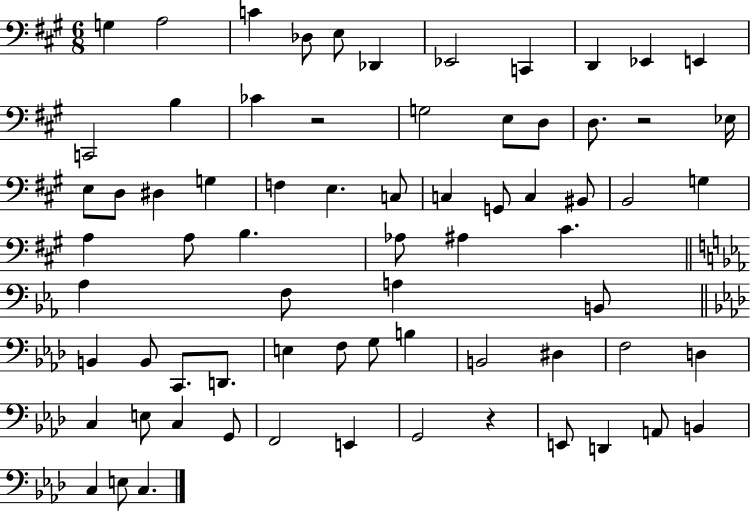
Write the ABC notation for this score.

X:1
T:
M:6/8
L:1/8
K:A clef=bass
=G,2 A,4 | =C2 _D, E, _D,,2 | _E,,4 =C,,2 | D,,2 _E,,2 =E,,2 |
=C,,4 B,2 | _C2 z4 | =G,4 E, D, | D,3/2 z4 _E,/2 |
E, D, ^D,2 =G,2 | =F,2 E,3 =C, | =C,2 =G,, =C,2 ^B,, | B,,4 =G,2 |
A,2 A, B,3 | _A, ^A,2 C3 ||
K:Eb clef=bass
A,2 F, =A,2 =B,, ||
K:Ab clef=bass
=B,,2 =B,, C,,3/2 =D,,3/2 | =E,2 F, G, =B,2 | =B,,4 ^D,2 | F,4 =D,2 |
C,2 =E, C,2 G,, | F,,4 =E,,2 | G,,4 z2 | =E,, =D,,2 =A,, =B,,2 |
C,2 =E, C,3 |]